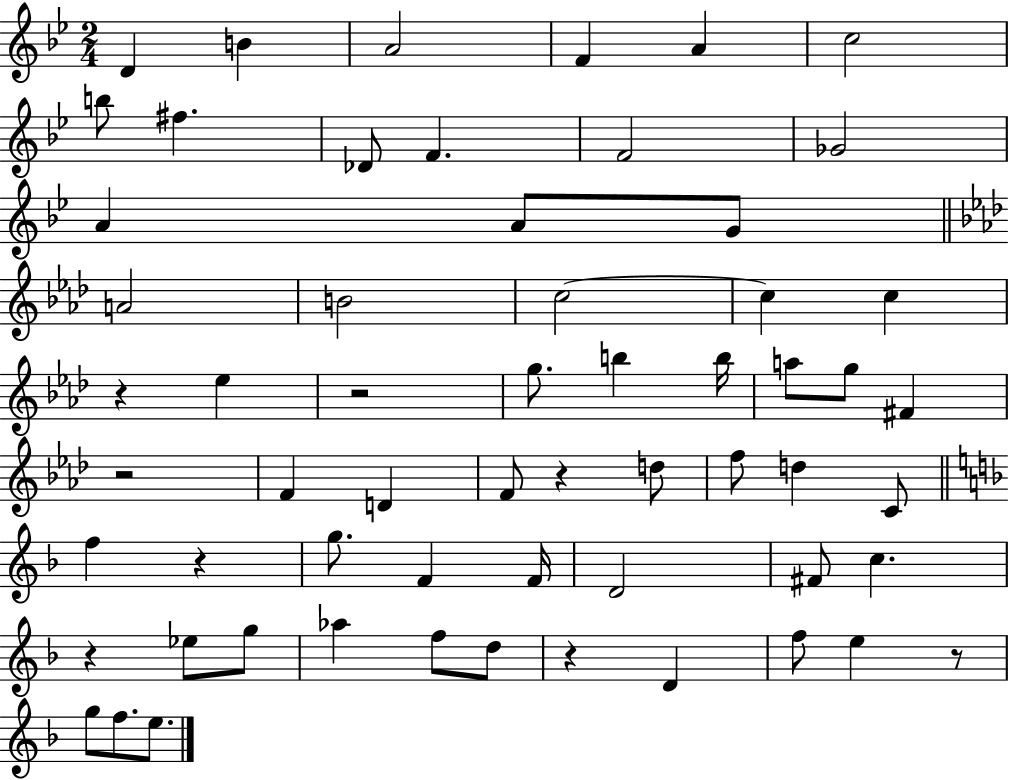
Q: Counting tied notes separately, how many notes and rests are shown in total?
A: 60